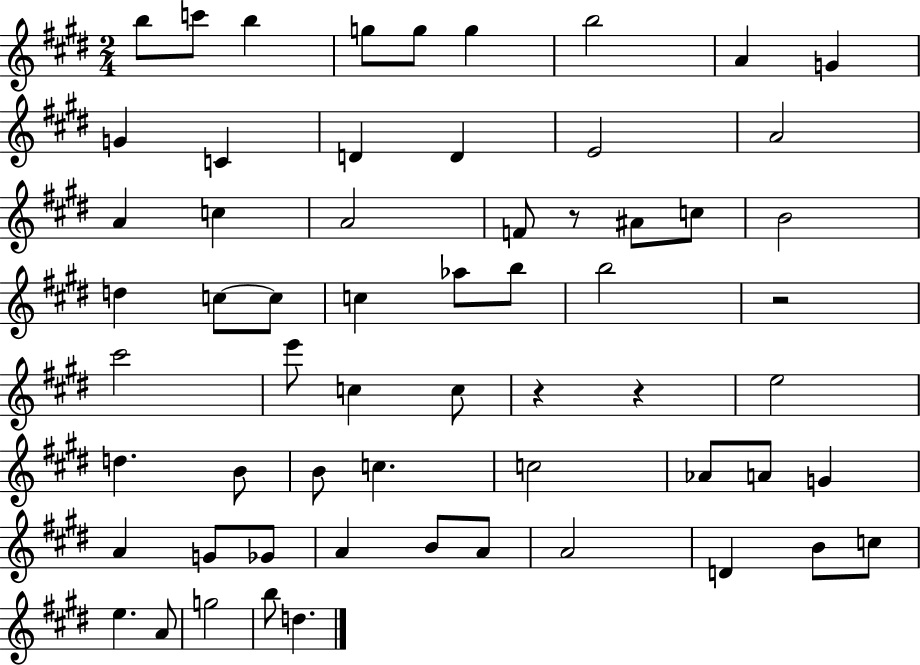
B5/e C6/e B5/q G5/e G5/e G5/q B5/h A4/q G4/q G4/q C4/q D4/q D4/q E4/h A4/h A4/q C5/q A4/h F4/e R/e A#4/e C5/e B4/h D5/q C5/e C5/e C5/q Ab5/e B5/e B5/h R/h C#6/h E6/e C5/q C5/e R/q R/q E5/h D5/q. B4/e B4/e C5/q. C5/h Ab4/e A4/e G4/q A4/q G4/e Gb4/e A4/q B4/e A4/e A4/h D4/q B4/e C5/e E5/q. A4/e G5/h B5/e D5/q.